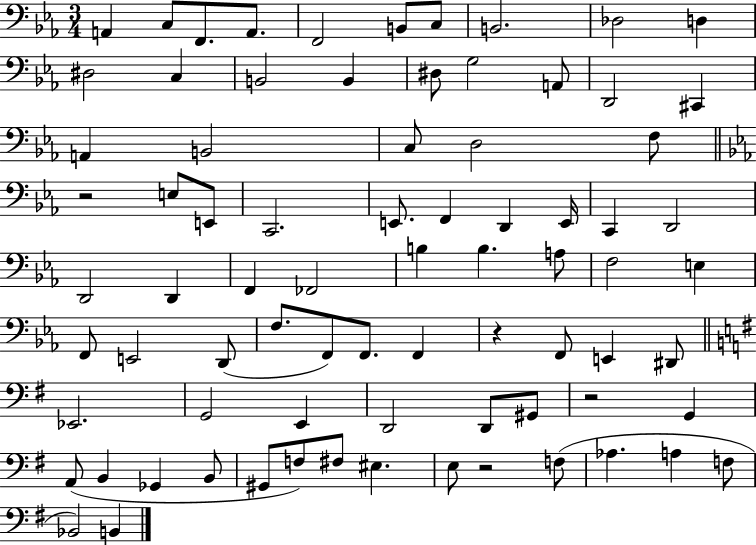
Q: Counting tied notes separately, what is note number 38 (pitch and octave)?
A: B3